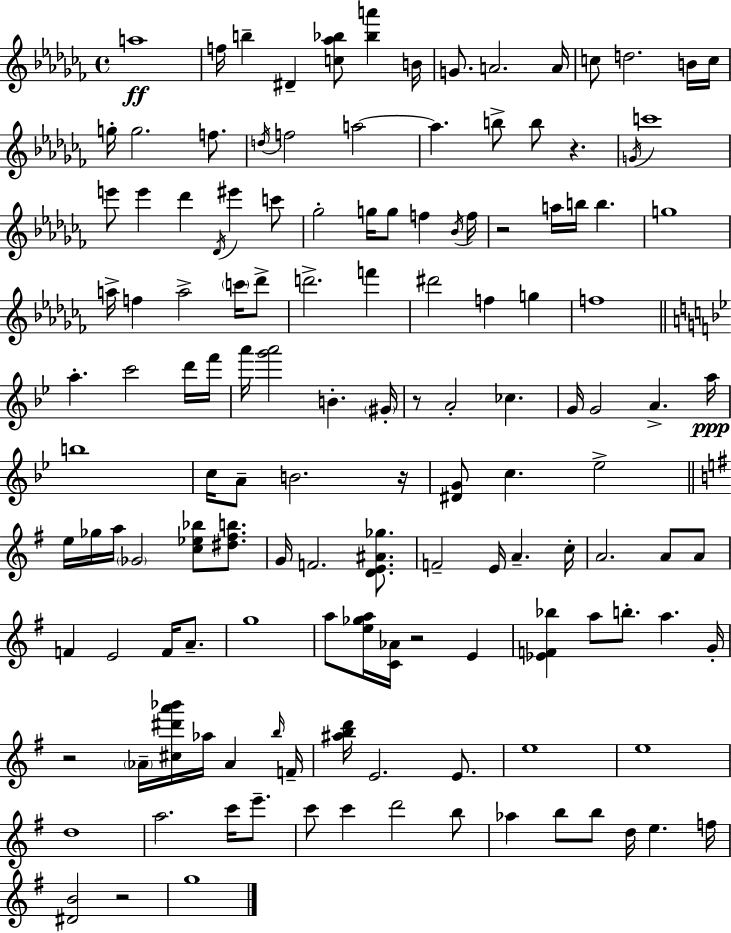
A5/w F5/s B5/q D#4/q [C5,Ab5,Bb5]/e [Bb5,A6]/q B4/s G4/e. A4/h. A4/s C5/e D5/h. B4/s C5/s G5/s G5/h. F5/e. {D5/s} F5/h A5/h A5/q. B5/e B5/e R/q. {G4/s} C6/w E6/e E6/q Db6/q {Db4/s} E#6/q C6/e Gb5/h G5/s G5/e F5/q {Bb4/s} F5/s R/h A5/s B5/s B5/q. G5/w A5/s F5/q A5/h C6/s Db6/e D6/h. F6/q D#6/h F5/q G5/q F5/w A5/q. C6/h D6/s F6/s A6/s [G6,A6]/h B4/q. G#4/s R/e A4/h Cb5/q. G4/s G4/h A4/q. A5/s B5/w C5/s A4/e B4/h. R/s [D#4,G4]/e C5/q. Eb5/h E5/s Gb5/s A5/s Gb4/h [C5,Eb5,Bb5]/e [D#5,F#5,B5]/e. G4/s F4/h. [D4,E4,A#4,Gb5]/e. F4/h E4/s A4/q. C5/s A4/h. A4/e A4/e F4/q E4/h F4/s A4/e. G5/w A5/e [E5,Gb5,A5]/s [C4,Ab4]/s R/h E4/q [Eb4,F4,Bb5]/q A5/e B5/e. A5/q. G4/s R/h Ab4/s [C#5,D#6,A6,Bb6]/s Ab5/s Ab4/q {B5/s} F4/s [A#5,B5,D6]/s E4/h. E4/e. E5/w E5/w D5/w A5/h. C6/s E6/e. C6/e C6/q D6/h B5/e Ab5/q B5/e B5/e D5/s E5/q. F5/s [D#4,B4]/h R/h G5/w